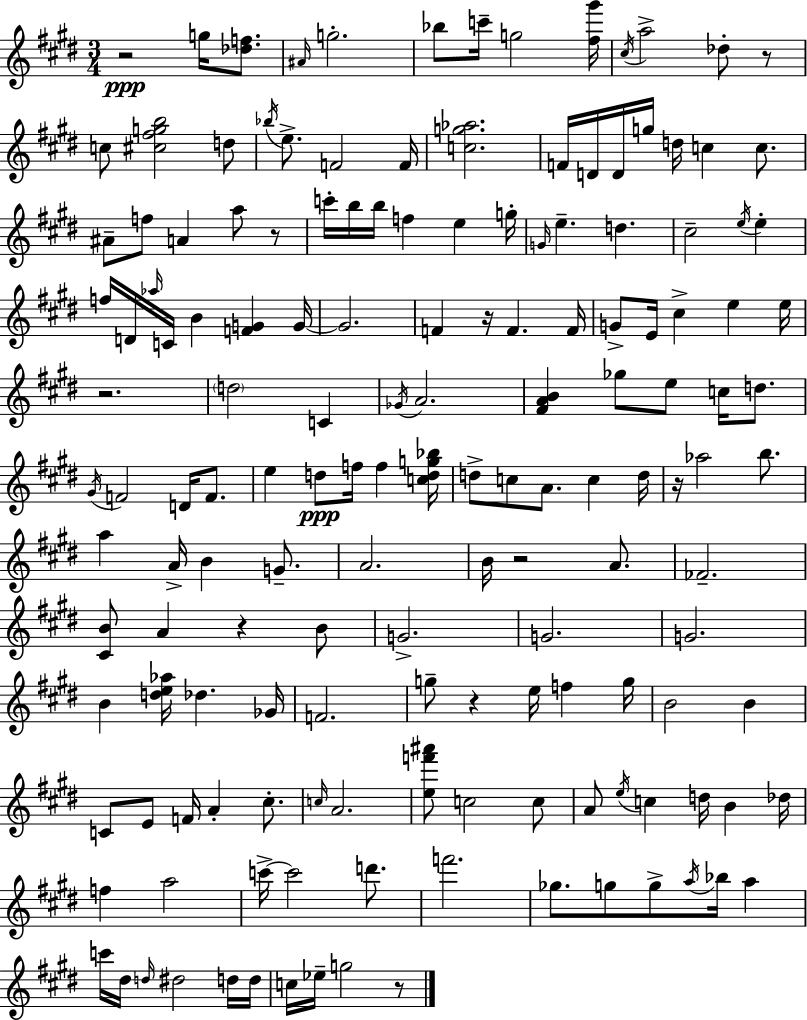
R/h G5/s [Db5,F5]/e. {A#4/s} G5/h. Bb5/e C6/s G5/h [F#5,G#6]/s {C#5/s} A5/h Db5/e R/e C5/e [C#5,F#5,G5,B5]/h D5/e {Bb5/s} E5/e. F4/h F4/s [C5,G5,Ab5]/h. F4/s D4/s D4/s G5/s D5/s C5/q C5/e. A#4/e F5/e A4/q A5/e R/e C6/s B5/s B5/s F5/q E5/q G5/s {G4/s} E5/q. D5/q. C#5/h {E5/s} E5/q F5/s D4/s {Ab5/s} C4/s B4/q [F4,G4]/q G4/s G4/h. F4/q R/s F4/q. F4/s G4/e E4/s C#5/q E5/q E5/s R/h. D5/h C4/q {Gb4/s} A4/h. [F#4,A4,B4]/q Gb5/e E5/e C5/s D5/e. {G#4/s} F4/h D4/s F4/e. E5/q D5/e F5/s F5/q [C5,D5,G5,Bb5]/s D5/e C5/e A4/e. C5/q D5/s R/s Ab5/h B5/e. A5/q A4/s B4/q G4/e. A4/h. B4/s R/h A4/e. Fb4/h. [C#4,B4]/e A4/q R/q B4/e G4/h. G4/h. G4/h. B4/q [D5,E5,Ab5]/s Db5/q. Gb4/s F4/h. G5/e R/q E5/s F5/q G5/s B4/h B4/q C4/e E4/e F4/s A4/q C#5/e. {C5/s} A4/h. [E5,F6,A#6]/e C5/h C5/e A4/e {E5/s} C5/q D5/s B4/q Db5/s F5/q A5/h C6/s C6/h D6/e. F6/h. Gb5/e. G5/e G5/e {A5/s} Bb5/s A5/q C6/s D#5/s {D5/s} D#5/h D5/s D5/s C5/s Eb5/s G5/h R/e